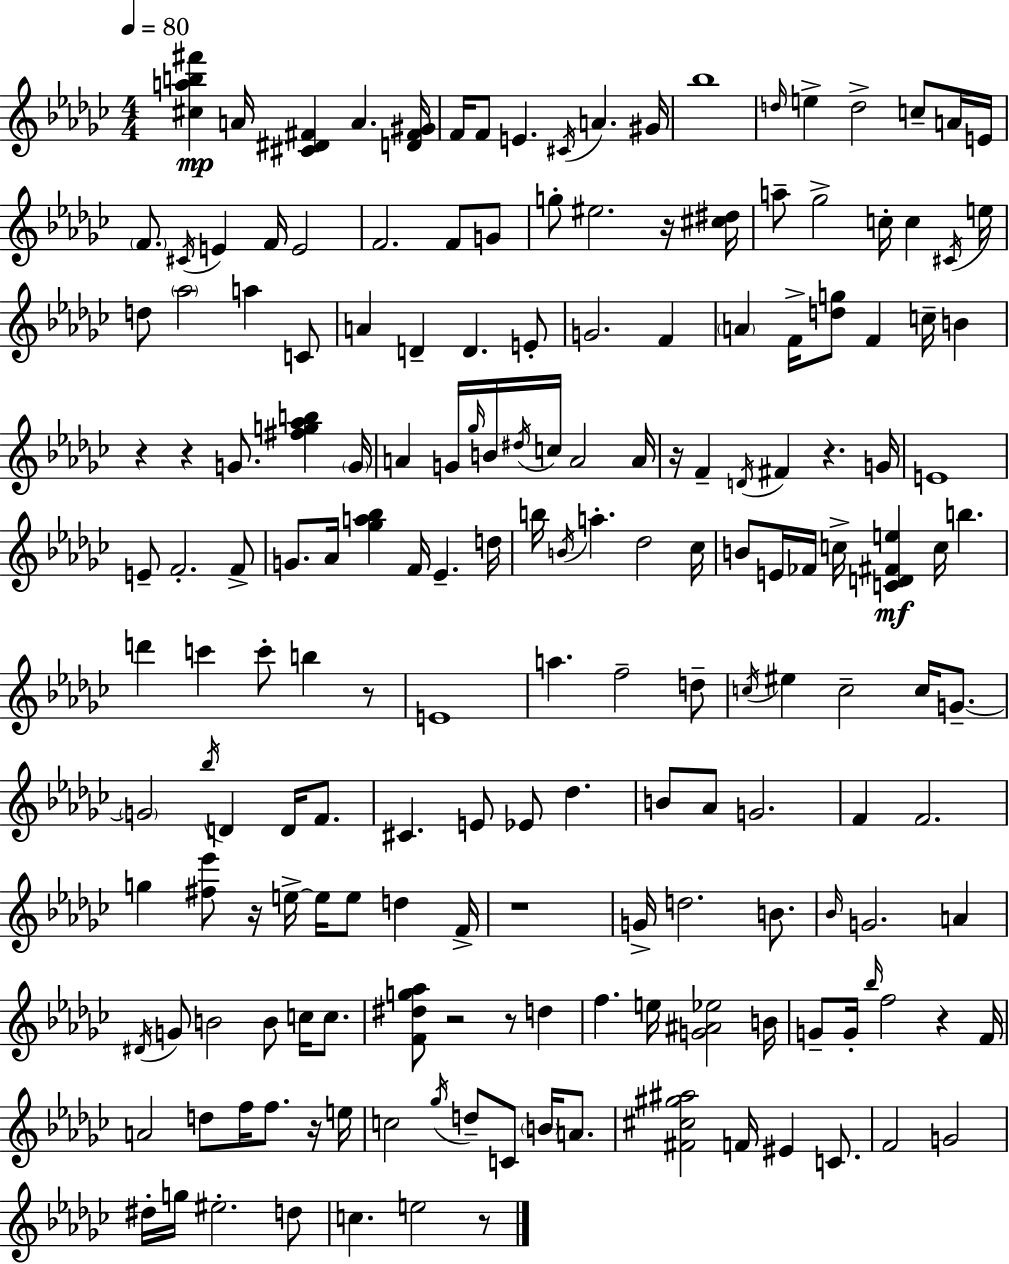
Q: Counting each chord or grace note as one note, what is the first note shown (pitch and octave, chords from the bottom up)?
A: [C#5,A5,B5,F#6]